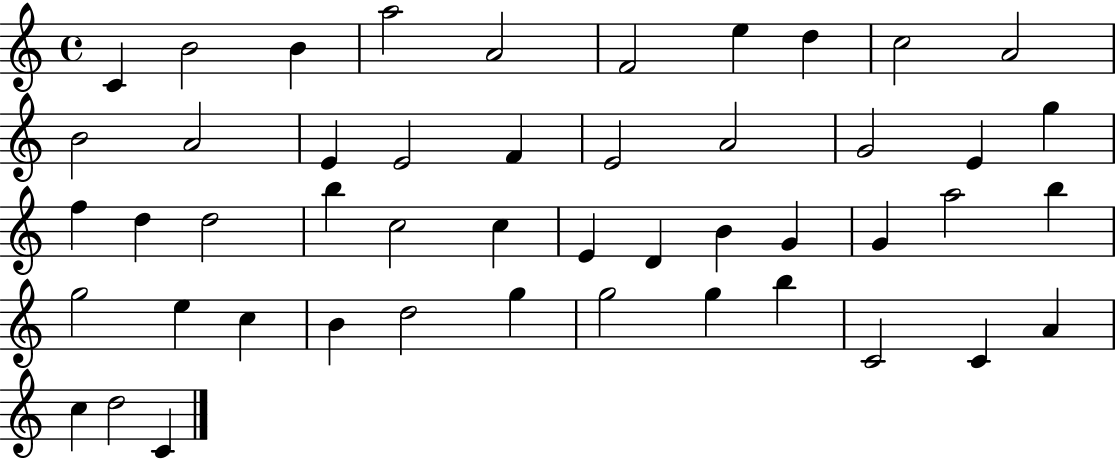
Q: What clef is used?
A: treble